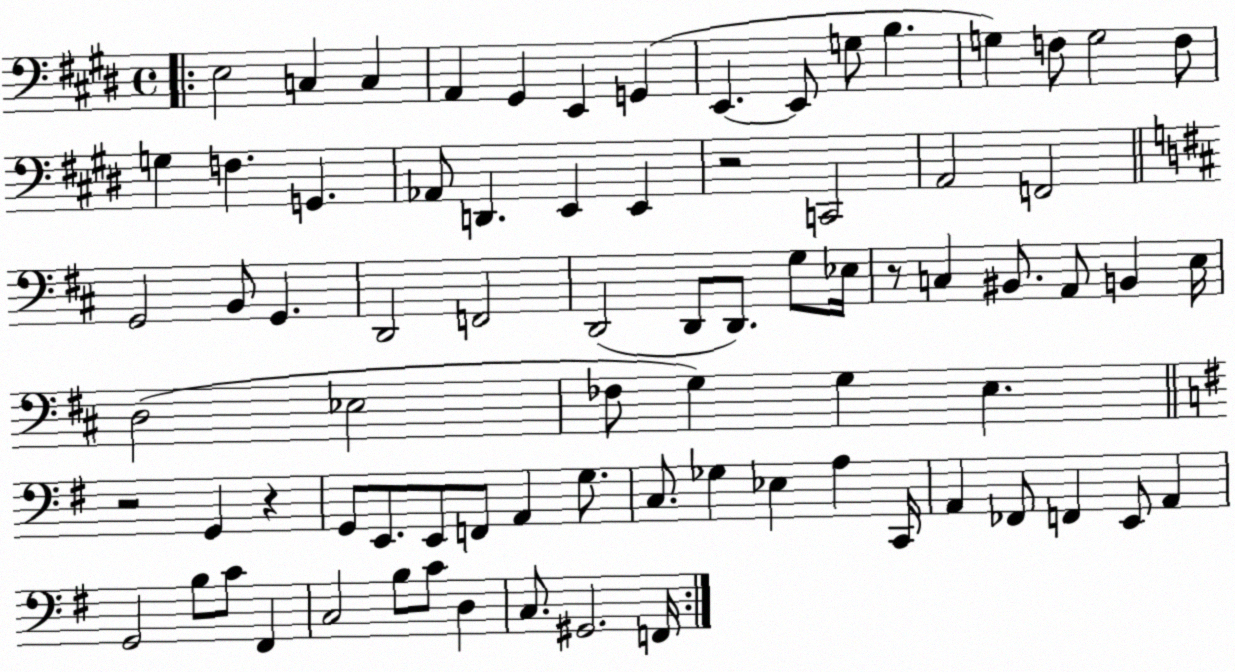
X:1
T:
M:C
L:1/8
K:E clef=bass
|: E,4 =C,2 =C,2 | A,,2 G,,2 E,,2 (=G,,2 | E,,3- E,, =G, B,3 | =G,2) =F, =G,4 =F, |
=G,2 =F,3 =G,,3 | _A,, =D,,3 E,,2 E,,2 | z4 =C,,4 | A,,4 =F,,4 ||
K:D clef=bass
G,,4 B,, G,,3 | D,,4 =F,,4 | (D,,4 D,, D,,3/2) G, _E,/2 | z =C,2 ^B,,3/2 A,, =B,,2 E,/2 |
(D,4 _E,4 | _F, G,2) G,2 E,3 ||
K:G clef=bass
z4 G,,2 z2 | G,, E,,3/2 E,, =F,, A,,2 G,3/2 | C,3/2 _G,2 _E,2 A,2 C,,/2 | A,,2 _F,, =F,,2 E,, A,,2 |
G,,4 B, C F,,2 | C,4 B, C D,2 | C,3/2 ^G,,6 =F,,/2 :|